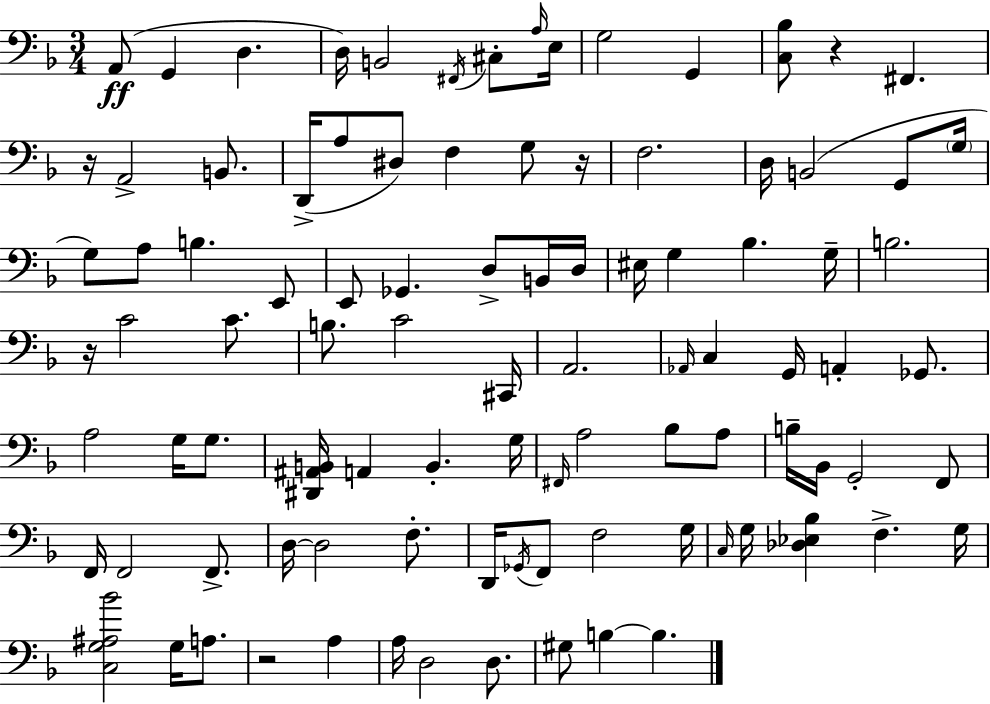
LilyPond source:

{
  \clef bass
  \numericTimeSignature
  \time 3/4
  \key f \major
  a,8(\ff g,4 d4. | d16) b,2 \acciaccatura { fis,16 } cis8-. \grace { a16 } e16 | g2 g,4 | <c bes>8 r4 fis,4. | \break r16 a,2-> b,8. | d,16->( a8 dis8) f4 g8 r16 | f2. | d16 b,2( g,8 \parenthesize g16 | \break g8) a8 b4. e,8 | e,8 ges,4. d8-> b,16 d16 | eis16 g4 bes4. g16-- | b2. | \break r16 c'2 c'8. | b8. c'2 cis,16 | a,2. | \grace { aes,16 } c4 g,16 a,4-. ges,8. | \break a2 g16 g8. | <dis, ais, b,>16 a,4 b,4.-. g16 | \grace { fis,16 } a2 bes8 a8 | b16-- bes,16 g,2-. f,8 | \break f,16 f,2 f,8.-> | d16~ d2 f8.-. | d,16 \acciaccatura { ges,16 } f,8 f2 g16 | \grace { c16 } g16 <des ees bes>4 f4.-> g16 | \break <c g ais bes'>2 g16 a8. | r2 a4 | a16 d2 d8. | gis8 b4~ b4. | \break \bar "|."
}